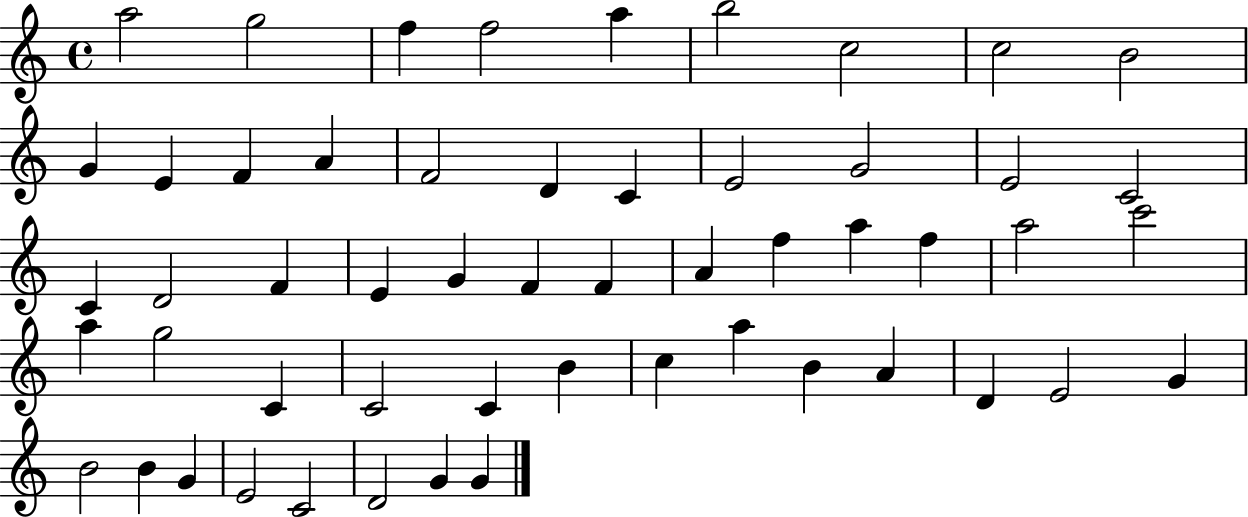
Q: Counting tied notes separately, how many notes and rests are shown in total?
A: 54